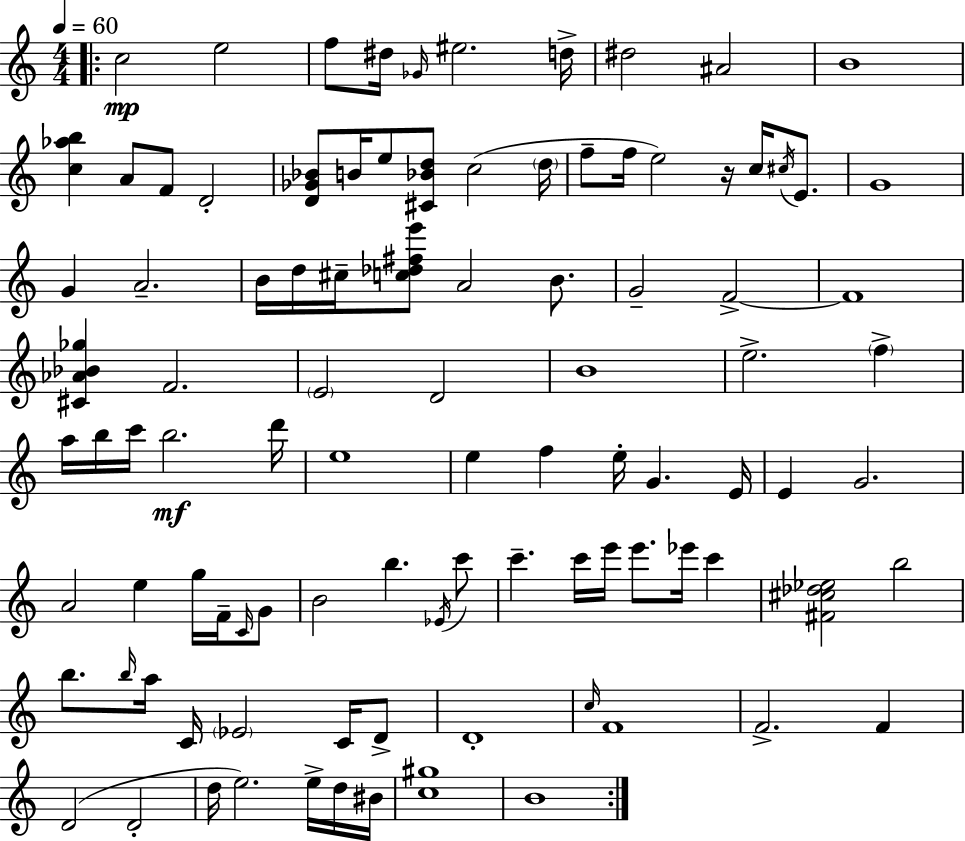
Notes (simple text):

C5/h E5/h F5/e D#5/s {Gb4/s} E#5/h. D5/s D#5/h A#4/h B4/w [C5,Ab5,B5]/q A4/e F4/e D4/h [D4,Gb4,Bb4]/e B4/s E5/e [C#4,Bb4,D5]/e C5/h D5/s F5/e F5/s E5/h R/s C5/s {C#5/s} E4/e. G4/w G4/q A4/h. B4/s D5/s C#5/s [C5,Db5,F#5,E6]/e A4/h B4/e. G4/h F4/h F4/w [C#4,Ab4,Bb4,Gb5]/q F4/h. E4/h D4/h B4/w E5/h. F5/q A5/s B5/s C6/s B5/h. D6/s E5/w E5/q F5/q E5/s G4/q. E4/s E4/q G4/h. A4/h E5/q G5/s F4/s {C4/s} G4/e B4/h B5/q. {Eb4/s} C6/e C6/q. C6/s E6/s E6/e. Eb6/s C6/q [F#4,C#5,Db5,Eb5]/h B5/h B5/e. {B5/s} A5/s C4/s Eb4/h C4/s D4/e D4/w {C5/s} F4/w F4/h. F4/q D4/h D4/h D5/s E5/h. E5/s D5/s B#4/s [C5,G#5]/w B4/w